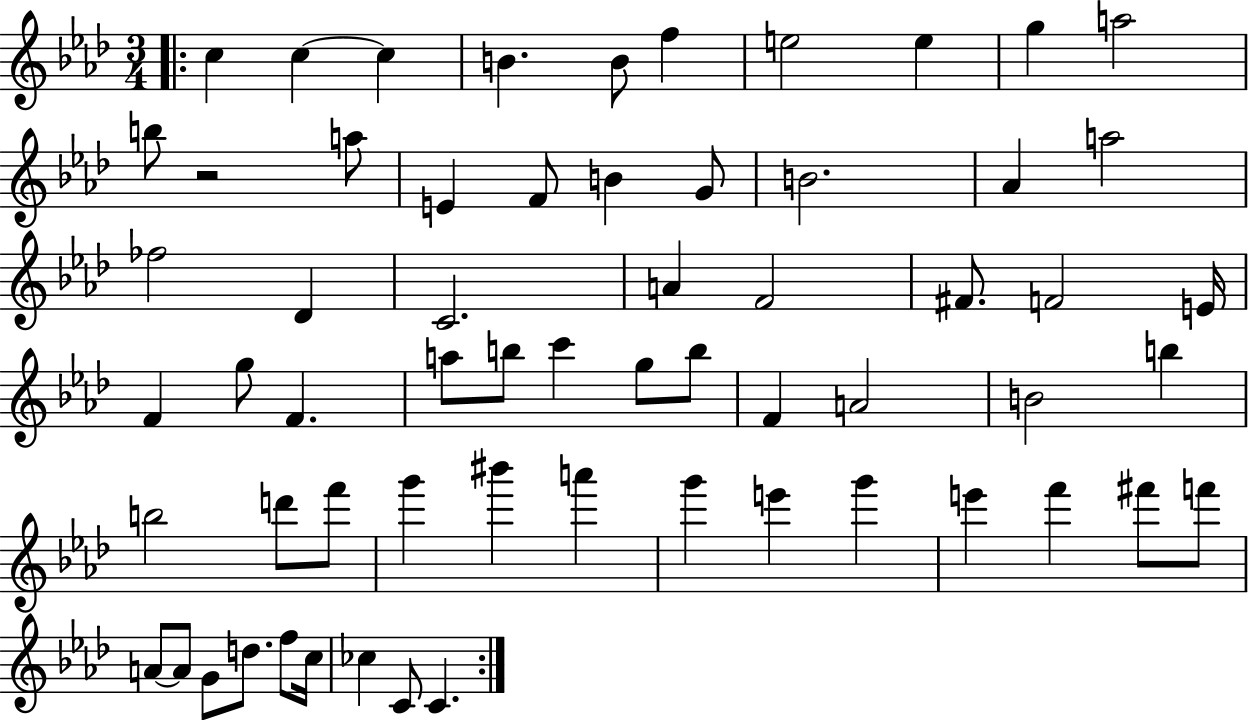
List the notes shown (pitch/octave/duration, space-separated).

C5/q C5/q C5/q B4/q. B4/e F5/q E5/h E5/q G5/q A5/h B5/e R/h A5/e E4/q F4/e B4/q G4/e B4/h. Ab4/q A5/h Fb5/h Db4/q C4/h. A4/q F4/h F#4/e. F4/h E4/s F4/q G5/e F4/q. A5/e B5/e C6/q G5/e B5/e F4/q A4/h B4/h B5/q B5/h D6/e F6/e G6/q B#6/q A6/q G6/q E6/q G6/q E6/q F6/q F#6/e F6/e A4/e A4/e G4/e D5/e. F5/e C5/s Cb5/q C4/e C4/q.